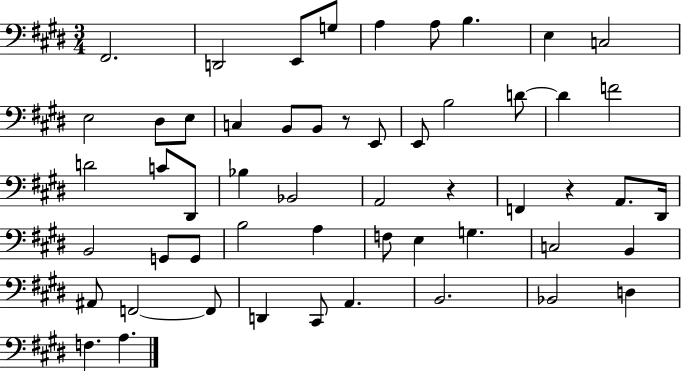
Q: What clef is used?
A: bass